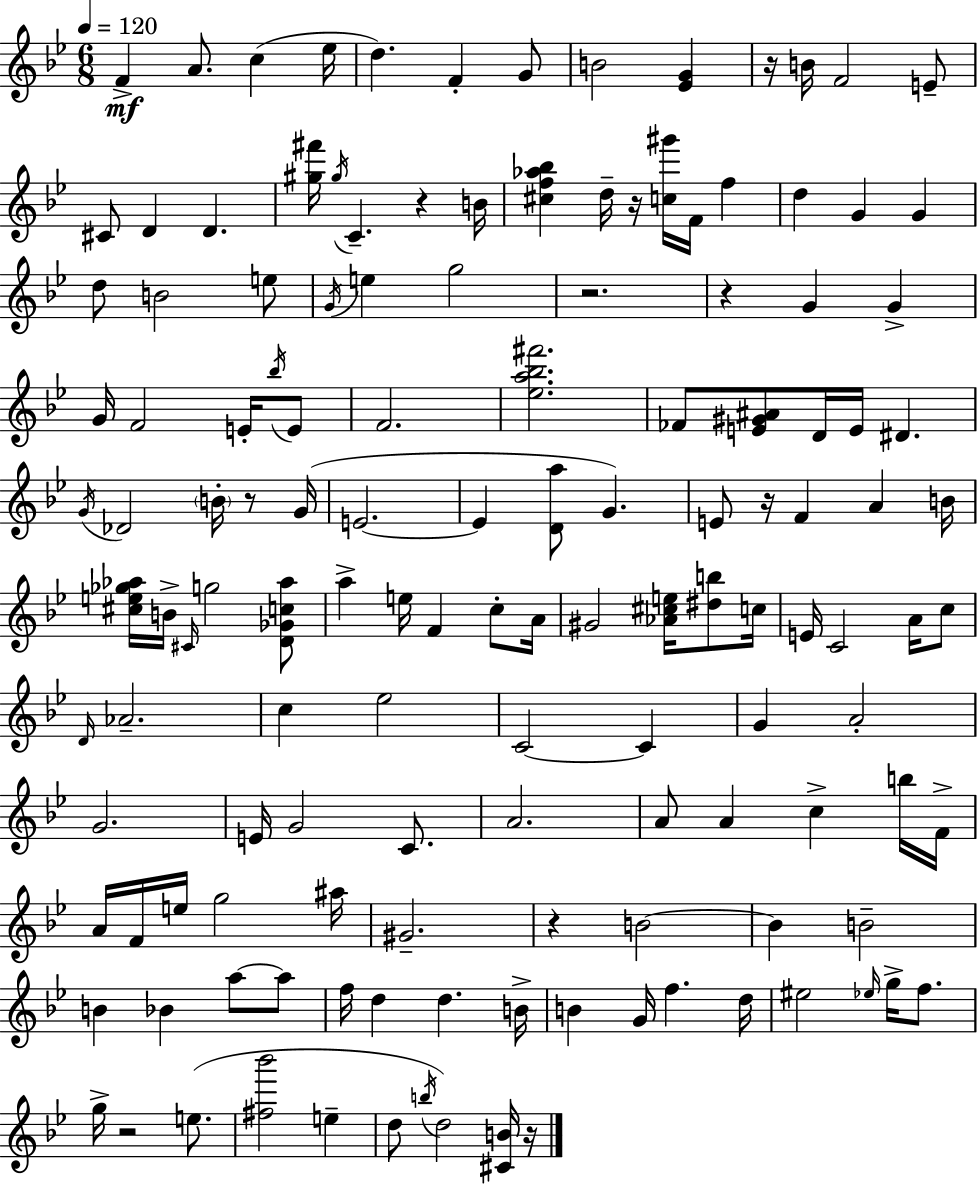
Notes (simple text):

F4/q A4/e. C5/q Eb5/s D5/q. F4/q G4/e B4/h [Eb4,G4]/q R/s B4/s F4/h E4/e C#4/e D4/q D4/q. [G#5,F#6]/s {G#5/s} C4/q. R/q B4/s [C#5,F5,Ab5,Bb5]/q D5/s R/s [C5,G#6]/s F4/s F5/q D5/q G4/q G4/q D5/e B4/h E5/e {G4/s} E5/q G5/h R/h. R/q G4/q G4/q G4/s F4/h E4/s {Bb5/s} E4/e F4/h. [Eb5,A5,Bb5,F#6]/h. Fb4/e [E4,G#4,A#4]/e D4/s E4/s D#4/q. {G4/s} Db4/h B4/s R/e G4/s E4/h. E4/q [D4,A5]/e G4/q. E4/e R/s F4/q A4/q B4/s [C#5,E5,Gb5,Ab5]/s B4/s {C#4/s} G5/h [D4,Gb4,C5,Ab5]/e A5/q E5/s F4/q C5/e A4/s G#4/h [Ab4,C#5,E5]/s [D#5,B5]/e C5/s E4/s C4/h A4/s C5/e {D4/s} Ab4/h. C5/q Eb5/h C4/h C4/q G4/q A4/h G4/h. E4/s G4/h C4/e. A4/h. A4/e A4/q C5/q B5/s F4/s A4/s F4/s E5/s G5/h A#5/s G#4/h. R/q B4/h B4/q B4/h B4/q Bb4/q A5/e A5/e F5/s D5/q D5/q. B4/s B4/q G4/s F5/q. D5/s E#5/h {Eb5/s} G5/s F5/e. G5/s R/h E5/e. [F#5,Bb6]/h E5/q D5/e {B5/s} D5/h [C#4,B4]/s R/s